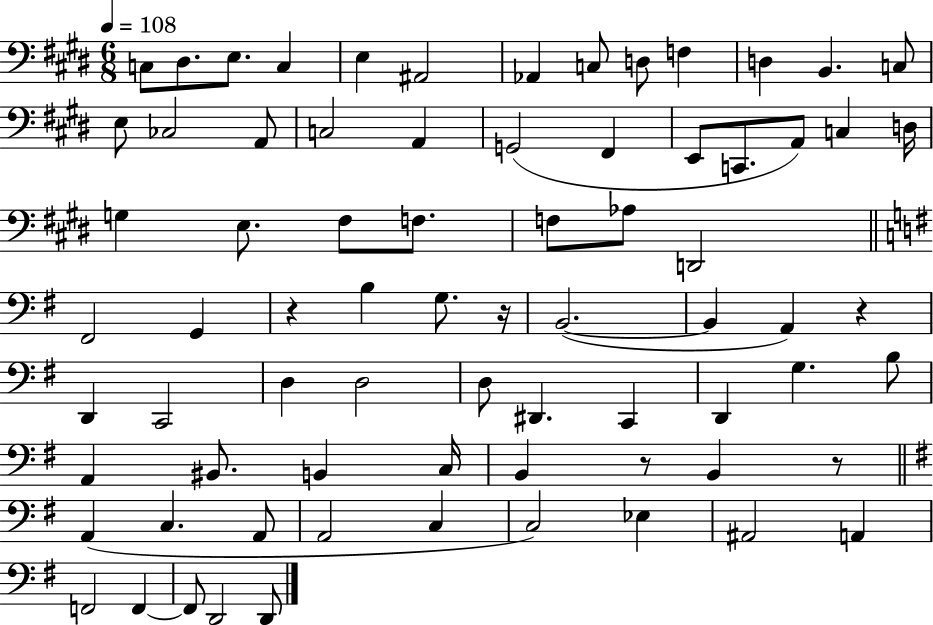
{
  \clef bass
  \numericTimeSignature
  \time 6/8
  \key e \major
  \tempo 4 = 108
  c8 dis8. e8. c4 | e4 ais,2 | aes,4 c8 d8 f4 | d4 b,4. c8 | \break e8 ces2 a,8 | c2 a,4 | g,2( fis,4 | e,8 c,8. a,8) c4 d16 | \break g4 e8. fis8 f8. | f8 aes8 d,2 | \bar "||" \break \key e \minor fis,2 g,4 | r4 b4 g8. r16 | b,2.~( | b,4 a,4) r4 | \break d,4 c,2 | d4 d2 | d8 dis,4. c,4 | d,4 g4. b8 | \break a,4 bis,8. b,4 c16 | b,4 r8 b,4 r8 | \bar "||" \break \key g \major a,4( c4. a,8 | a,2 c4 | c2) ees4 | ais,2 a,4 | \break f,2 f,4~ | f,8 d,2 d,8 | \bar "|."
}